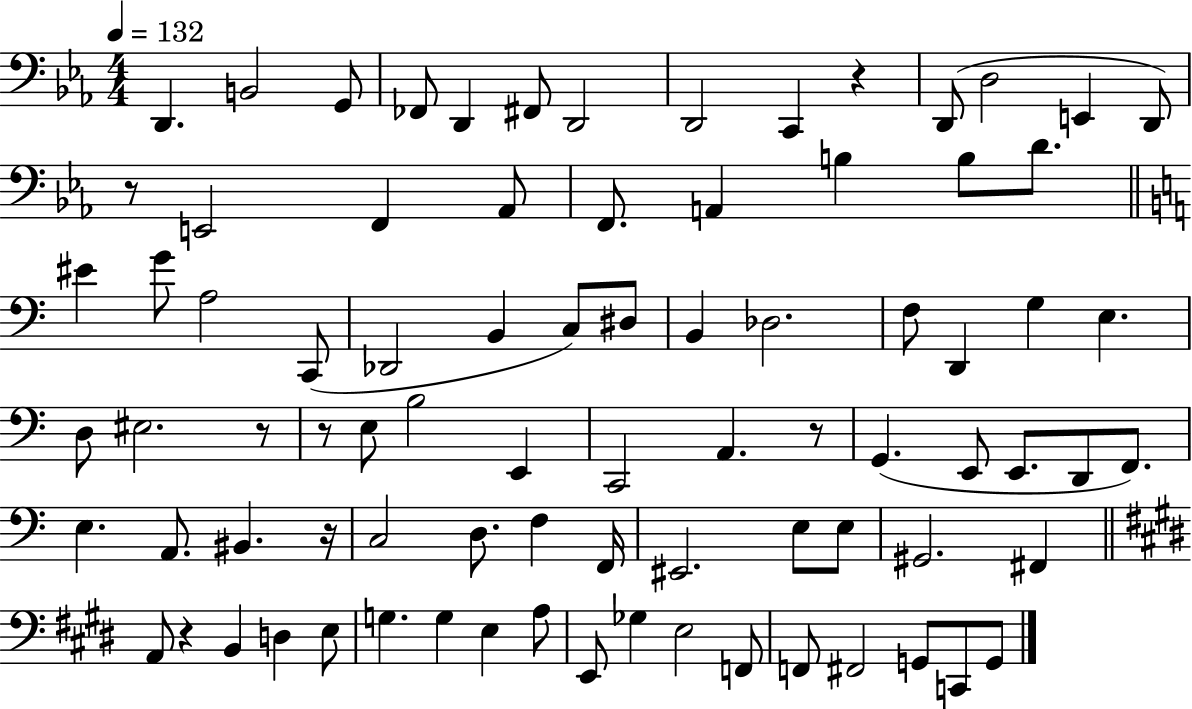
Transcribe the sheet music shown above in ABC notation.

X:1
T:
M:4/4
L:1/8
Q:1/4=132
K:Eb clef=bass
D,,3 =B,,4 G,, | _F,, D,,2 ^F,, D,,4 | D,,4 C,,2 z2 | (D,, D,4 =E,,2 D,,) |
z =E,,4 F,,2 A,, | F,,3/2 =A,,2 =B,2 =B, D3/2 ||
K:C clef=bass
^E2 G A,4 (C,, | _D,,4 B,,2 C,) ^D, | B,,2 _D,6 | F, D,,2 G,2 E,3 |
D, ^E,6 z | z E, B,4 E,,2 | C,,4 A,,3 z | (G,,3 E,, E,,3/2 D,, F,,3/2) |
E,3 A,,3/2 ^B,,3 z/2 | C,4 D,3/2 F,2 F,,/2 | ^E,,6 =E, =E, | ^G,,6 ^F,,2 ||
K:E clef=bass
A,, z2 B,,2 =D,2 E, | =G,3 =G,2 E,2 A, | E,, _G,2 E,4 =F,, | =F,, ^F,,4 =G,, =C,, =G,, |]